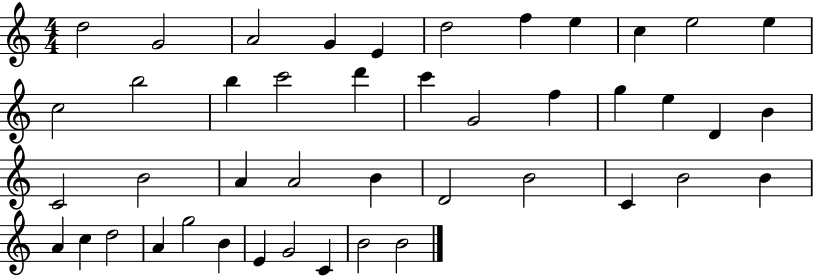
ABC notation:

X:1
T:
M:4/4
L:1/8
K:C
d4 G4 | A4 G2 E2 | d4 f2 e2 | c2 e4 e2 |
c4 b4 | b2 c'4 d'2 | c'2 G4 f2 | g2 e2 D2 B2 |
C4 B4 | A2 A4 B2 | D4 B4 | C2 B4 B2 |
A2 c2 d4 | A2 g4 B2 | E2 G4 C2 | B4 B4 |]